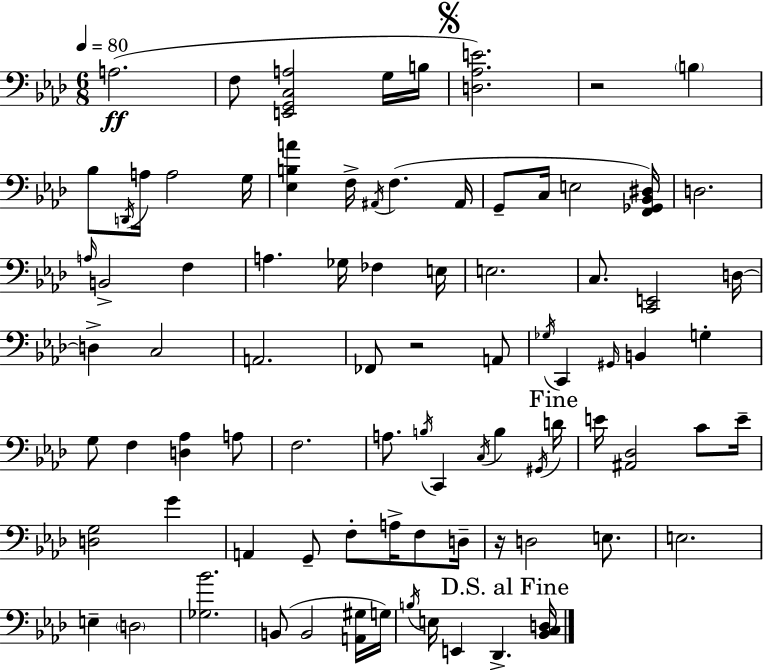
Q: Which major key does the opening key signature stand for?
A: Ab major